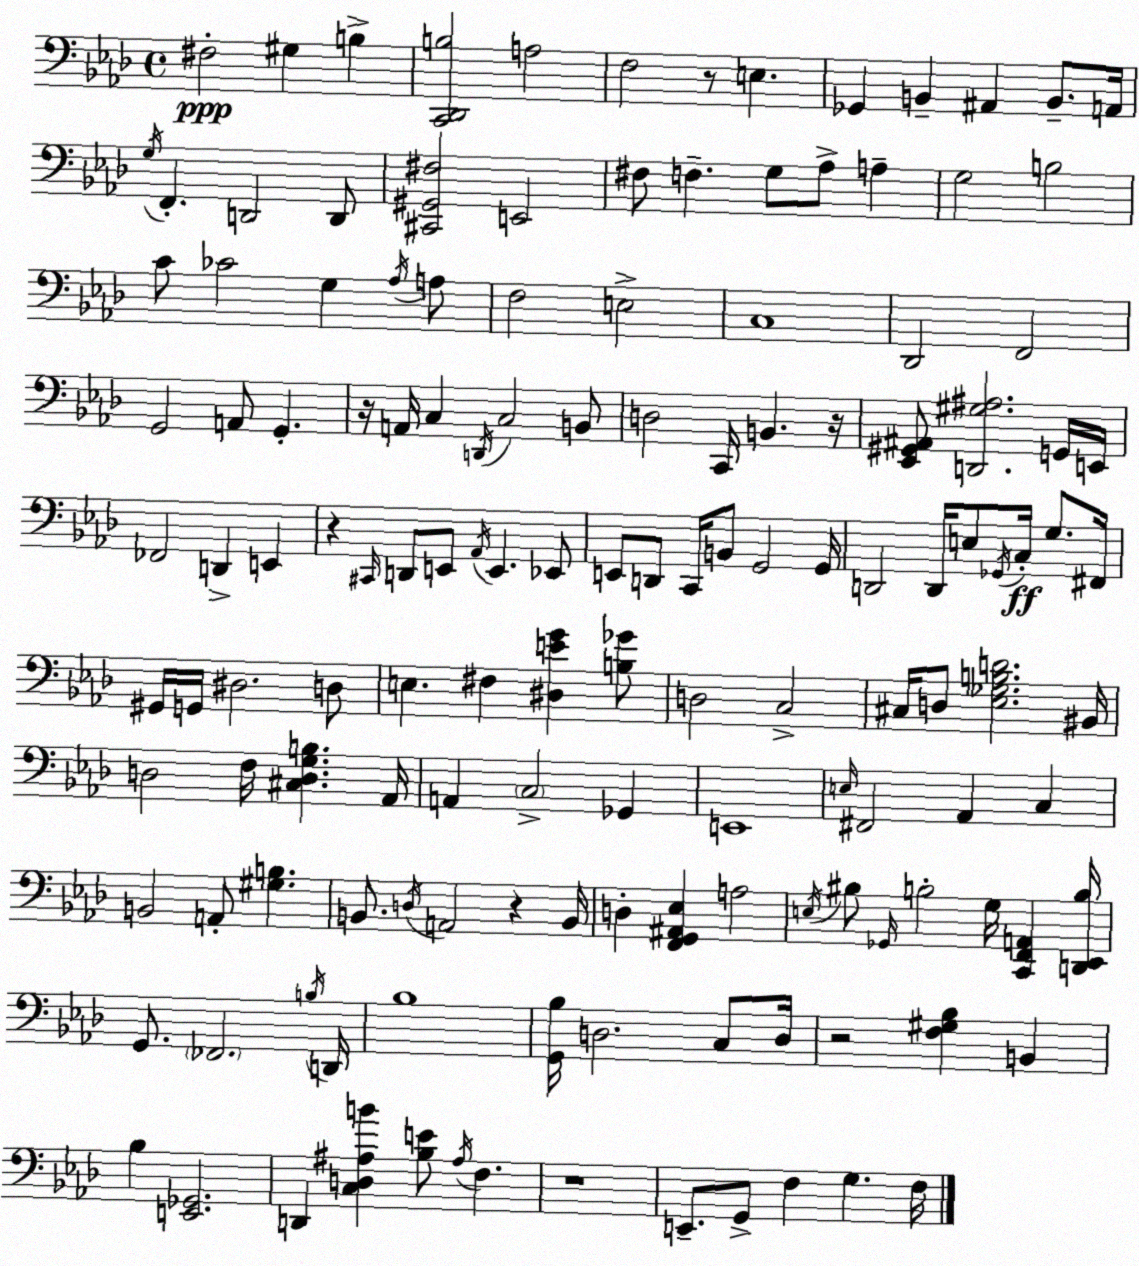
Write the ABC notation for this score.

X:1
T:
M:C
L:1/8
K:Ab clef=bass
!ppp!.^F,4 ^G,2 !accent!=B,2 | [C,,D,,=B,]4 =A,4 | F,4 z =E,3 | _G,,2 !tenuto!=B,,2 ^A,,2 !tenuto!=B,,3/2 =A,,/2 |
{/G,/2} .F,,3 =D,,4 =D,, | [^C,,^G,,^F,]4 =E,,4 | ^F, !tenuto!=F,3 G, !accent!A, !tenuto!=A,2 | G,4 =B,4 |
C _C4 G,2 {/A,/2} =A, | F,4 !accent!=E,4 | C,8 | D,,4 F,,4 |
G,,4 =A,, .G,,3 | z/2 =A,,/2 C,2 {/=D,,/2} C,4 =B,, | =D,4 C,,/2 =B,,3 z/2 | [E,,^G,,^A,,] [=D,,^G,^A,]6 =G,,/2 =E,,/2 |
_F,,4 !accent!=D,,2 =E,,2 | z2 {^C,,/2} =D,, =E,, {/A,,/2} =E,,3 _E,, | =E,, =D,, C,,/2 =B,, G,,4 G,,/2 | =D,,4 =D,,/2 =E, {/_G,,/2} !ff!.C,/2 =G,3/2 ^F,,/2 |
^G,,/2 =G,,/2 ^D,6 =D, | =E,3 ^F,2 [^D,=EG]2 [=B,_G] | =D,4 !accent!C,4 | ^C,/2 =D, [E,_G,=B,=D]6 ^B,,/2 |
=D,4 F,/2 [^C,=D,G,=B,]3 A,,/2 | =A,,2 !accent!C,4 _G,,2 | =E,,8 | {=E,/2} ^F,,4 A,,2 C,2 |
=B,,4 .=A,, [^G,=B,]3 | =B,,3/2 {/=D,/2} =A,,4 z2 =B,,/2 | .=D,2 [F,,G,,^A,,E,]2 =A,4 | {/=E,/2} ^B, {_G,,/2} .=B,4 =G,/2 [C,,F,,=A,,]2 [=D,,_E,,=B,]/2 |
G,,3/2 _F,,6 {/=B,/2} =D,,/2 | B,8 | [G,,B,]/2 =D,6 C, =D,/2 | z4 [F,^G,B,]2 =B,,2 |
B,2 [=E,,_G,,]6 | =D,,2 [C,=D,^A,=B]2 [_B,=E] {/^A,/2} F,3 | z8 | !tenuto!=E,,3/2 !accent!G,, F,2 G,3 F,/2 |]